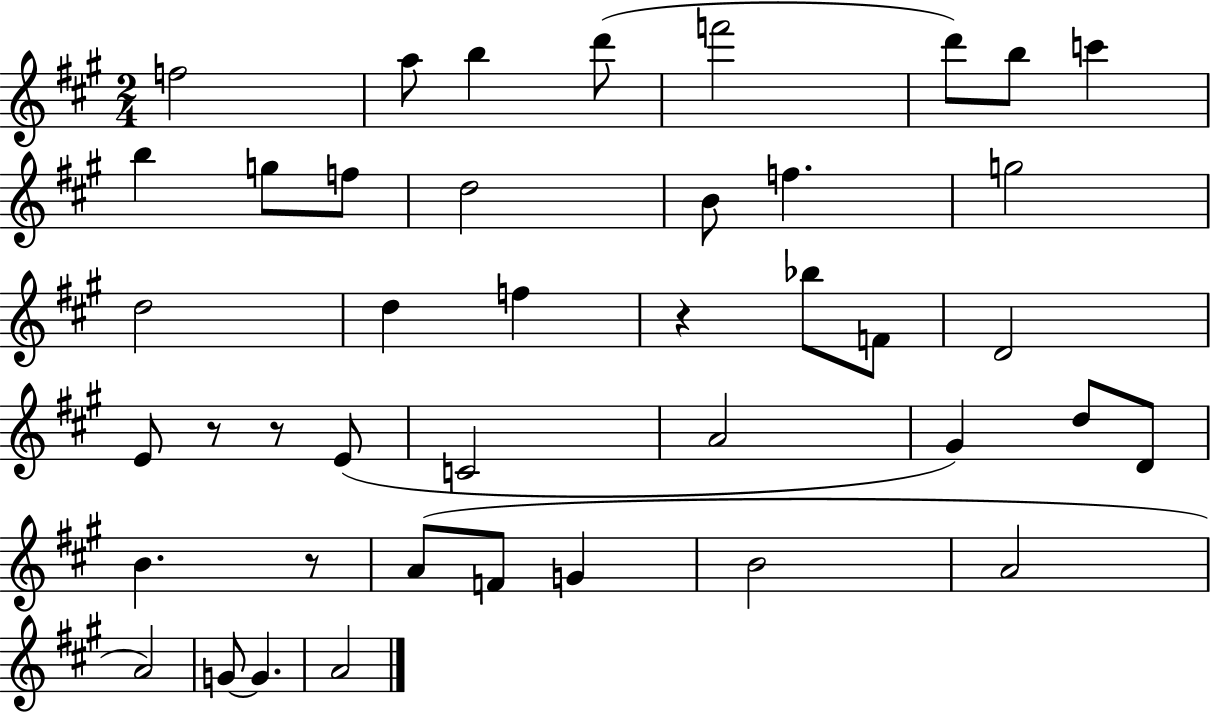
{
  \clef treble
  \numericTimeSignature
  \time 2/4
  \key a \major
  f''2 | a''8 b''4 d'''8( | f'''2 | d'''8) b''8 c'''4 | \break b''4 g''8 f''8 | d''2 | b'8 f''4. | g''2 | \break d''2 | d''4 f''4 | r4 bes''8 f'8 | d'2 | \break e'8 r8 r8 e'8( | c'2 | a'2 | gis'4) d''8 d'8 | \break b'4. r8 | a'8( f'8 g'4 | b'2 | a'2 | \break a'2) | g'8~ g'4. | a'2 | \bar "|."
}